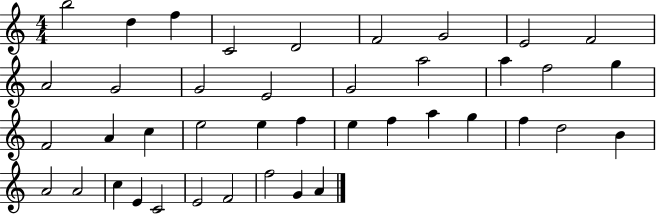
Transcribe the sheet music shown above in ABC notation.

X:1
T:
M:4/4
L:1/8
K:C
b4 d2 f2 | C4 D4 | F4 G4 | E4 F4 |
A4 G4 | G4 E4 | G4 a4 | a2 f4 g2 |
F4 A2 c2 | e4 e2 f2 | e2 f2 a2 g2 | f2 d4 B2 |
A4 A4 | c2 E2 C4 | E4 F4 | f4 G2 A2 |]